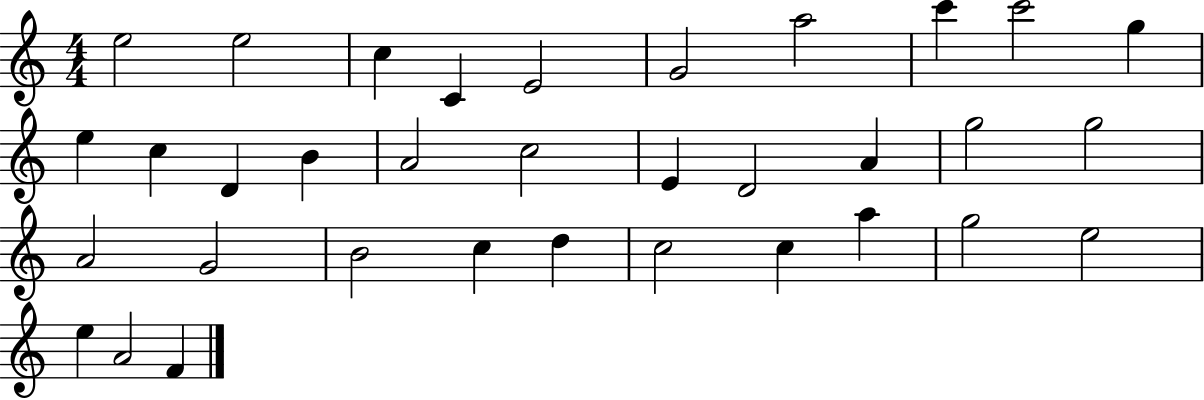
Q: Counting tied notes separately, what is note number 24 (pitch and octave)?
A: B4